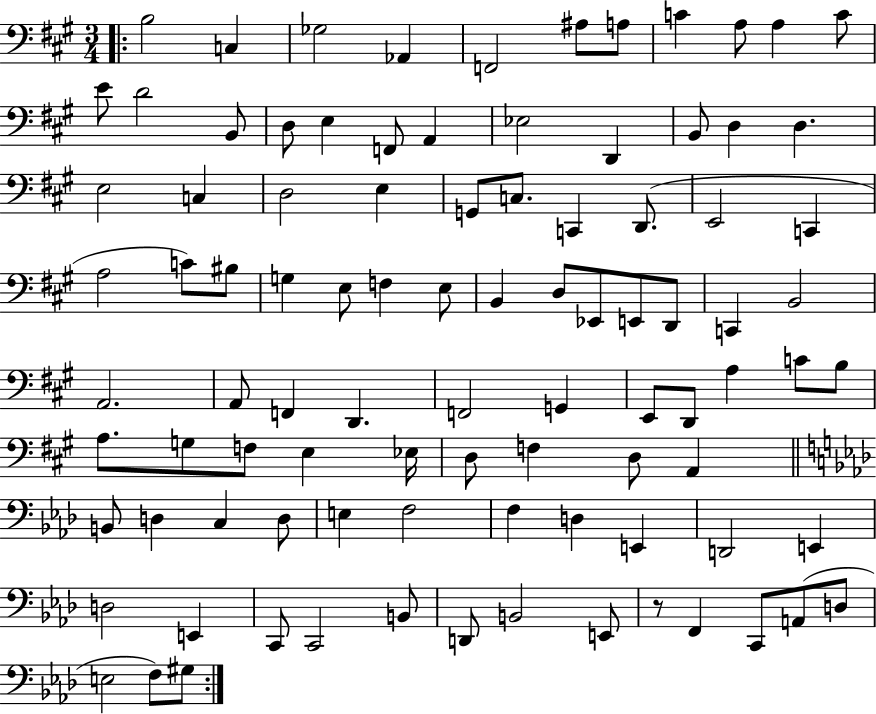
X:1
T:
M:3/4
L:1/8
K:A clef=bass
|: B,4 =C,2 | _G,4 _A,,2 | =F,,4 ^A, =A, | =C2 A, A,2 =C |
E D4 B,, | D, E,2 =F,, A,,2 | _E,4 D,,2 | B,, D,2 D,3 |
E,4 =C,2 | D,4 E,2 | =G,, =C,3/2 =C,,2 (D,,3/2 | E,,4 =C,,2 |
A,4 =C) ^B, | =G,2 E, =F,2 E, | B,,2 D, _E,, =E,, D,, | =C,,2 B,,4 |
A,,6 | A,, =F,,2 D,,3 | =F,,4 =G,,2 | E,, D,, A,2 =C B, |
A,3/2 =G, =F, E,2 _E,/2 | D, =F,2 D, A,,2 ||
K:Ab clef=bass
=B,, =D,2 C,2 =D, | =E,2 F,4 | F,2 =D,2 =E,,2 | =D,,4 =E,,2 |
=D,4 =E,,2 | C,, C,,4 =B,, | =D,, =B,,4 =E,, | z F,,2 C,, (=A,, =D, |
=E,4 F,) ^G, :|